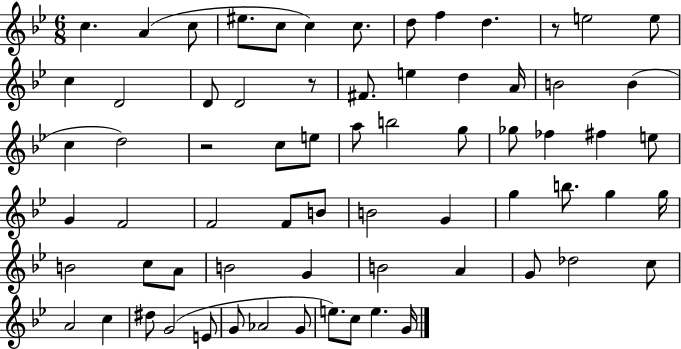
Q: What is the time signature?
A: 6/8